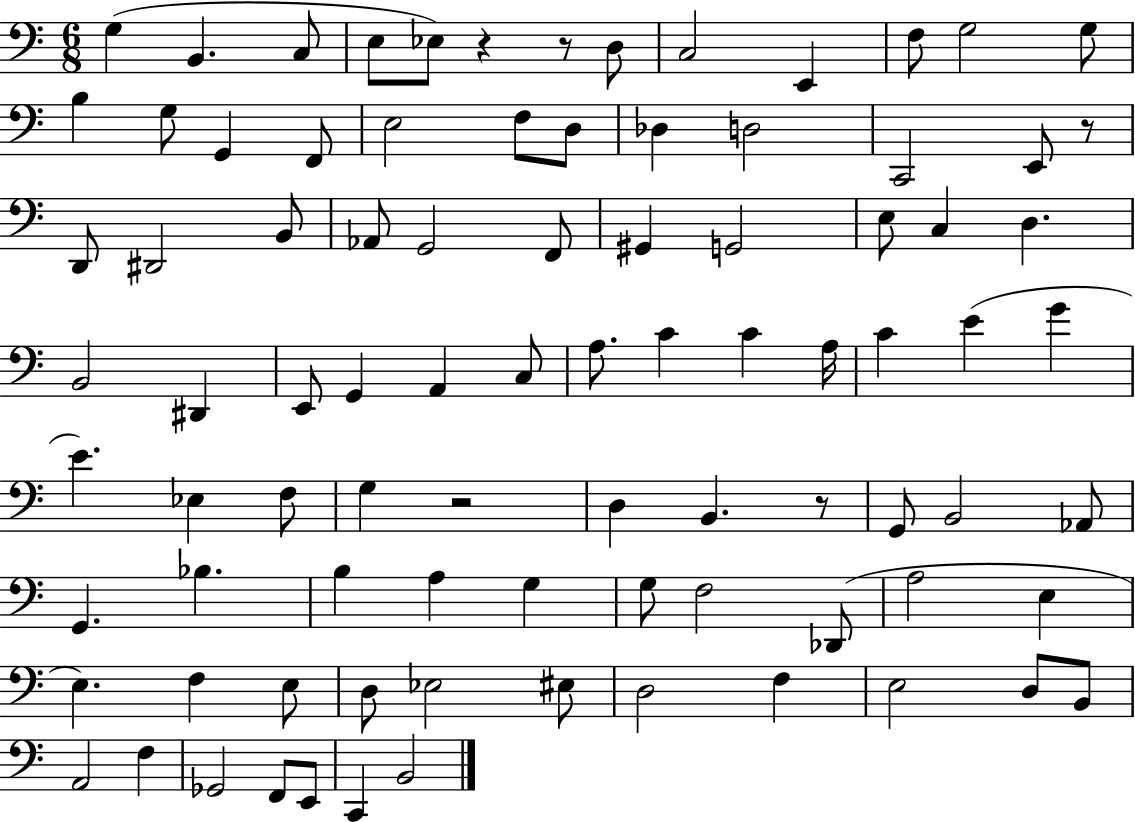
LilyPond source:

{
  \clef bass
  \numericTimeSignature
  \time 6/8
  \key c \major
  g4( b,4. c8 | e8 ees8) r4 r8 d8 | c2 e,4 | f8 g2 g8 | \break b4 g8 g,4 f,8 | e2 f8 d8 | des4 d2 | c,2 e,8 r8 | \break d,8 dis,2 b,8 | aes,8 g,2 f,8 | gis,4 g,2 | e8 c4 d4. | \break b,2 dis,4 | e,8 g,4 a,4 c8 | a8. c'4 c'4 a16 | c'4 e'4( g'4 | \break e'4.) ees4 f8 | g4 r2 | d4 b,4. r8 | g,8 b,2 aes,8 | \break g,4. bes4. | b4 a4 g4 | g8 f2 des,8( | a2 e4 | \break e4.) f4 e8 | d8 ees2 eis8 | d2 f4 | e2 d8 b,8 | \break a,2 f4 | ges,2 f,8 e,8 | c,4 b,2 | \bar "|."
}